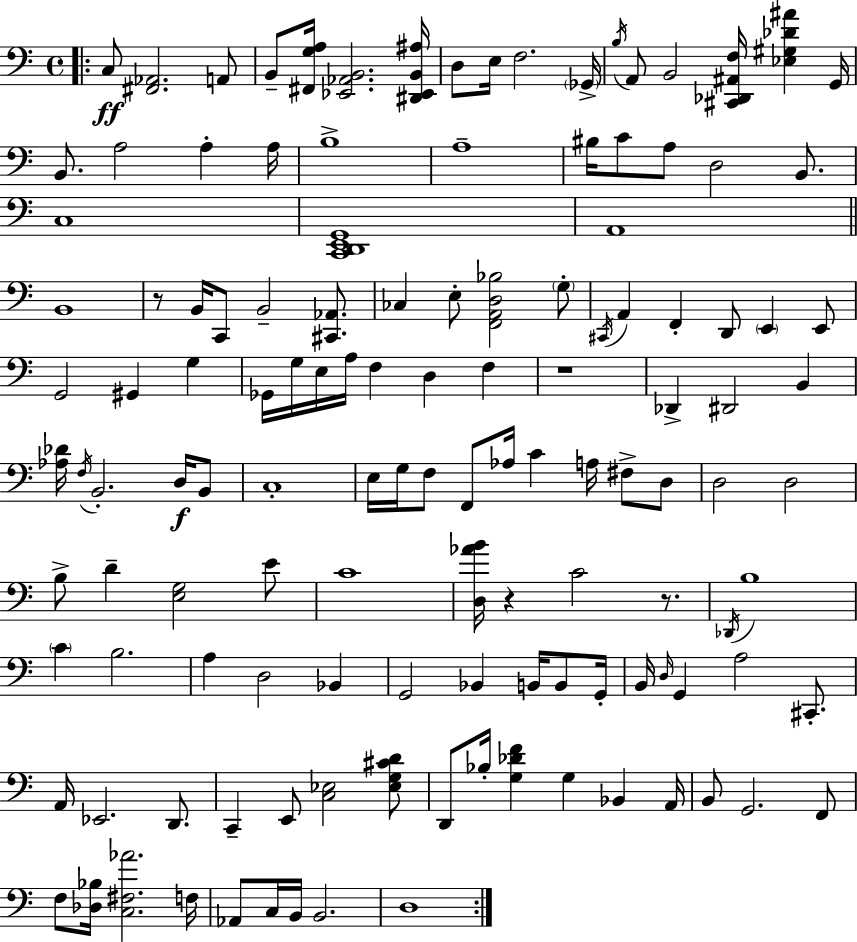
{
  \clef bass
  \time 4/4
  \defaultTimeSignature
  \key a \minor
  \repeat volta 2 { \bar ".|:" c8\ff <fis, aes,>2. a,8 | b,8-- <fis, g a>16 <ees, aes, b,>2. <dis, ees, b, ais>16 | d8 e16 f2. \parenthesize ges,16-> | \acciaccatura { b16 } a,8 b,2 <cis, des, ais, f>16 <ees gis des' ais'>4 g,16 | \break b,8. a2 a4-. a16 | b1-> | a1-- | bis16 c'8 a8 d2 b,8. | \break c1 | <c, d, e, g,>1 | a,1 | \bar "||" \break \key c \major b,1 | r8 b,16 c,8 b,2-- <cis, aes,>8. | ces4 e8-. <f, a, d bes>2 \parenthesize g8-. | \acciaccatura { cis,16 } a,4 f,4-. d,8 \parenthesize e,4 e,8 | \break g,2 gis,4 g4 | ges,16 g16 e16 a16 f4 d4 f4 | r1 | des,4-> dis,2 b,4 | \break <aes des'>16 \acciaccatura { f16 } b,2.-. d16\f b,8 | c1-. | e16 g16 f8 f,8 aes16 c'4 a16 fis8-> d8 | d2 d2 | \break b8-> d'4-- <e g>2 e'8 | c'1 | <d aes' b'>16 r4 c'2 r8. | \acciaccatura { des,16 } b1 | \break \parenthesize c'4 b2. | a4 d2 bes,4 | g,2 bes,4 b,16 b,8 g,16-. | b,16 \grace { d16 } g,4 a2 cis,8.-. | \break a,16 ees,2. d,8. | c,4-- e,8 <c ees>2 <ees g cis' d'>8 | d,8 bes16-. <g des' f'>4 g4 bes,4 a,16 | b,8 g,2. f,8 | \break f8 <des bes>16 <c fis aes'>2. f16 | aes,8 c16 b,16 b,2. | d1 | }
}